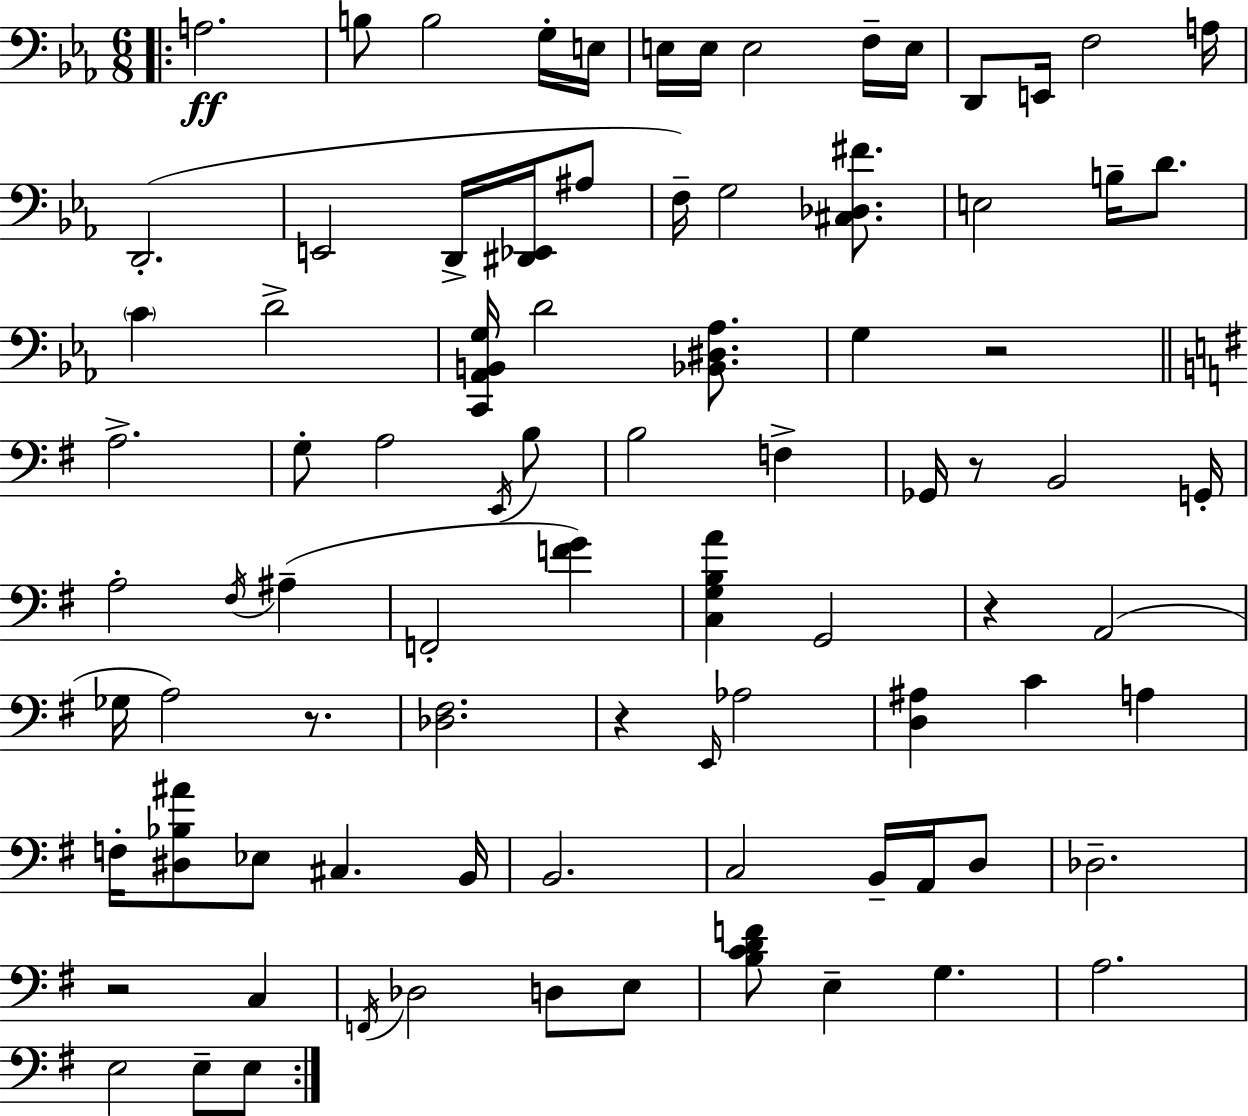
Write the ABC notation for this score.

X:1
T:
M:6/8
L:1/8
K:Eb clef=bass
|: !ff!=A,6 | =B, =B,4 .G,/2 =E,/2 | =E,/2 =E,/2 =E,4 !tenuto!F,/2 =E,/2 | D,, =E,,/2 F,4 =A,/2 |
(.D,,6 | =E,,4 !accent!D,,/2 [^D,,_E,,]/2 ^A, | !tenuto!F,/2) G,4 [^C,_D,^F]3/2 | =E,4 !tenuto!=B,/2 D3/2 |
C2 !accent!D4 | [C,,A,,=B,,G,]/2 D4 [_B,,^D,A,]3/2 | G,2 z4 ||
K:G clef=bass
!accent!A,6 | .G, A,4 {/E,,/2} B, | B,4 !accent!=F,2 | _G,,/2 z B,,4 .=G,,/2 |
.A,4 {/F,/2} (!tenuto!^A,2 | .=F,,4 [=FG]2) | [C,G,B,A]2 G,,4 | z2 (A,,4 |
_G,/2 A,4) z3/2 | [_D,F,]6 | z2 {E,,/2} _A,4 | [D,^A,]2 C2 =A,2 |
.=F,/2 [^D,_B,^A] _E, ^C,3 =B,,/2 | B,,6 | C,4 !tenuto!B,,/2 A,,/2 D, | !tenuto!_D,6 |
z4 C,2 | {/=F,,/2} _D,4 =D, E, | [B,CD=F] !tenuto!E,2 G,3 | A,6 |
E,4 !tenuto!E, E, :|